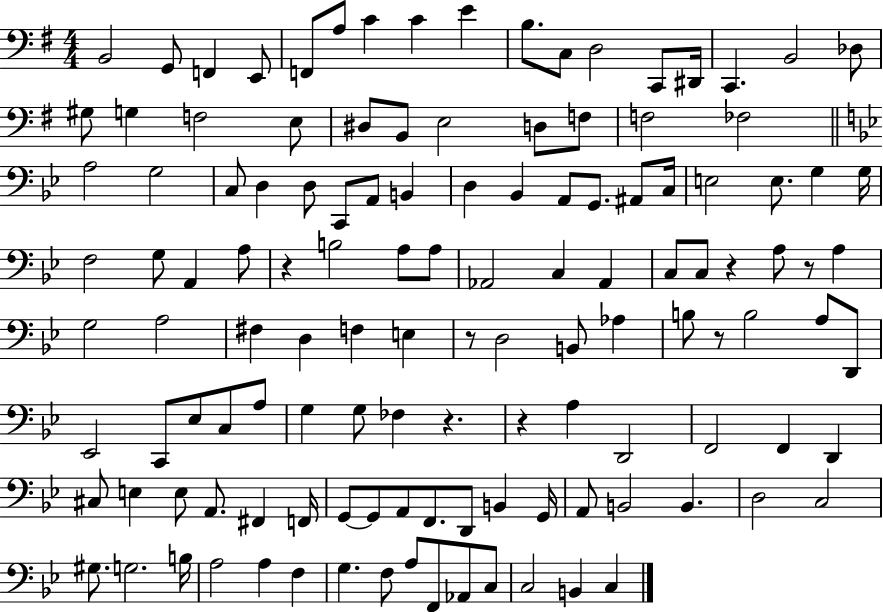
{
  \clef bass
  \numericTimeSignature
  \time 4/4
  \key g \major
  b,2 g,8 f,4 e,8 | f,8 a8 c'4 c'4 e'4 | b8. c8 d2 c,8 dis,16 | c,4. b,2 des8 | \break gis8 g4 f2 e8 | dis8 b,8 e2 d8 f8 | f2 fes2 | \bar "||" \break \key bes \major a2 g2 | c8 d4 d8 c,8 a,8 b,4 | d4 bes,4 a,8 g,8. ais,8 c16 | e2 e8. g4 g16 | \break f2 g8 a,4 a8 | r4 b2 a8 a8 | aes,2 c4 aes,4 | c8 c8 r4 a8 r8 a4 | \break g2 a2 | fis4 d4 f4 e4 | r8 d2 b,8 aes4 | b8 r8 b2 a8 d,8 | \break ees,2 c,8 ees8 c8 a8 | g4 g8 fes4 r4. | r4 a4 d,2 | f,2 f,4 d,4 | \break cis8 e4 e8 a,8. fis,4 f,16 | g,8~ g,8 a,8 f,8. d,8 b,4 g,16 | a,8 b,2 b,4. | d2 c2 | \break gis8. g2. b16 | a2 a4 f4 | g4. f8 a8 f,8 aes,8 c8 | c2 b,4 c4 | \break \bar "|."
}